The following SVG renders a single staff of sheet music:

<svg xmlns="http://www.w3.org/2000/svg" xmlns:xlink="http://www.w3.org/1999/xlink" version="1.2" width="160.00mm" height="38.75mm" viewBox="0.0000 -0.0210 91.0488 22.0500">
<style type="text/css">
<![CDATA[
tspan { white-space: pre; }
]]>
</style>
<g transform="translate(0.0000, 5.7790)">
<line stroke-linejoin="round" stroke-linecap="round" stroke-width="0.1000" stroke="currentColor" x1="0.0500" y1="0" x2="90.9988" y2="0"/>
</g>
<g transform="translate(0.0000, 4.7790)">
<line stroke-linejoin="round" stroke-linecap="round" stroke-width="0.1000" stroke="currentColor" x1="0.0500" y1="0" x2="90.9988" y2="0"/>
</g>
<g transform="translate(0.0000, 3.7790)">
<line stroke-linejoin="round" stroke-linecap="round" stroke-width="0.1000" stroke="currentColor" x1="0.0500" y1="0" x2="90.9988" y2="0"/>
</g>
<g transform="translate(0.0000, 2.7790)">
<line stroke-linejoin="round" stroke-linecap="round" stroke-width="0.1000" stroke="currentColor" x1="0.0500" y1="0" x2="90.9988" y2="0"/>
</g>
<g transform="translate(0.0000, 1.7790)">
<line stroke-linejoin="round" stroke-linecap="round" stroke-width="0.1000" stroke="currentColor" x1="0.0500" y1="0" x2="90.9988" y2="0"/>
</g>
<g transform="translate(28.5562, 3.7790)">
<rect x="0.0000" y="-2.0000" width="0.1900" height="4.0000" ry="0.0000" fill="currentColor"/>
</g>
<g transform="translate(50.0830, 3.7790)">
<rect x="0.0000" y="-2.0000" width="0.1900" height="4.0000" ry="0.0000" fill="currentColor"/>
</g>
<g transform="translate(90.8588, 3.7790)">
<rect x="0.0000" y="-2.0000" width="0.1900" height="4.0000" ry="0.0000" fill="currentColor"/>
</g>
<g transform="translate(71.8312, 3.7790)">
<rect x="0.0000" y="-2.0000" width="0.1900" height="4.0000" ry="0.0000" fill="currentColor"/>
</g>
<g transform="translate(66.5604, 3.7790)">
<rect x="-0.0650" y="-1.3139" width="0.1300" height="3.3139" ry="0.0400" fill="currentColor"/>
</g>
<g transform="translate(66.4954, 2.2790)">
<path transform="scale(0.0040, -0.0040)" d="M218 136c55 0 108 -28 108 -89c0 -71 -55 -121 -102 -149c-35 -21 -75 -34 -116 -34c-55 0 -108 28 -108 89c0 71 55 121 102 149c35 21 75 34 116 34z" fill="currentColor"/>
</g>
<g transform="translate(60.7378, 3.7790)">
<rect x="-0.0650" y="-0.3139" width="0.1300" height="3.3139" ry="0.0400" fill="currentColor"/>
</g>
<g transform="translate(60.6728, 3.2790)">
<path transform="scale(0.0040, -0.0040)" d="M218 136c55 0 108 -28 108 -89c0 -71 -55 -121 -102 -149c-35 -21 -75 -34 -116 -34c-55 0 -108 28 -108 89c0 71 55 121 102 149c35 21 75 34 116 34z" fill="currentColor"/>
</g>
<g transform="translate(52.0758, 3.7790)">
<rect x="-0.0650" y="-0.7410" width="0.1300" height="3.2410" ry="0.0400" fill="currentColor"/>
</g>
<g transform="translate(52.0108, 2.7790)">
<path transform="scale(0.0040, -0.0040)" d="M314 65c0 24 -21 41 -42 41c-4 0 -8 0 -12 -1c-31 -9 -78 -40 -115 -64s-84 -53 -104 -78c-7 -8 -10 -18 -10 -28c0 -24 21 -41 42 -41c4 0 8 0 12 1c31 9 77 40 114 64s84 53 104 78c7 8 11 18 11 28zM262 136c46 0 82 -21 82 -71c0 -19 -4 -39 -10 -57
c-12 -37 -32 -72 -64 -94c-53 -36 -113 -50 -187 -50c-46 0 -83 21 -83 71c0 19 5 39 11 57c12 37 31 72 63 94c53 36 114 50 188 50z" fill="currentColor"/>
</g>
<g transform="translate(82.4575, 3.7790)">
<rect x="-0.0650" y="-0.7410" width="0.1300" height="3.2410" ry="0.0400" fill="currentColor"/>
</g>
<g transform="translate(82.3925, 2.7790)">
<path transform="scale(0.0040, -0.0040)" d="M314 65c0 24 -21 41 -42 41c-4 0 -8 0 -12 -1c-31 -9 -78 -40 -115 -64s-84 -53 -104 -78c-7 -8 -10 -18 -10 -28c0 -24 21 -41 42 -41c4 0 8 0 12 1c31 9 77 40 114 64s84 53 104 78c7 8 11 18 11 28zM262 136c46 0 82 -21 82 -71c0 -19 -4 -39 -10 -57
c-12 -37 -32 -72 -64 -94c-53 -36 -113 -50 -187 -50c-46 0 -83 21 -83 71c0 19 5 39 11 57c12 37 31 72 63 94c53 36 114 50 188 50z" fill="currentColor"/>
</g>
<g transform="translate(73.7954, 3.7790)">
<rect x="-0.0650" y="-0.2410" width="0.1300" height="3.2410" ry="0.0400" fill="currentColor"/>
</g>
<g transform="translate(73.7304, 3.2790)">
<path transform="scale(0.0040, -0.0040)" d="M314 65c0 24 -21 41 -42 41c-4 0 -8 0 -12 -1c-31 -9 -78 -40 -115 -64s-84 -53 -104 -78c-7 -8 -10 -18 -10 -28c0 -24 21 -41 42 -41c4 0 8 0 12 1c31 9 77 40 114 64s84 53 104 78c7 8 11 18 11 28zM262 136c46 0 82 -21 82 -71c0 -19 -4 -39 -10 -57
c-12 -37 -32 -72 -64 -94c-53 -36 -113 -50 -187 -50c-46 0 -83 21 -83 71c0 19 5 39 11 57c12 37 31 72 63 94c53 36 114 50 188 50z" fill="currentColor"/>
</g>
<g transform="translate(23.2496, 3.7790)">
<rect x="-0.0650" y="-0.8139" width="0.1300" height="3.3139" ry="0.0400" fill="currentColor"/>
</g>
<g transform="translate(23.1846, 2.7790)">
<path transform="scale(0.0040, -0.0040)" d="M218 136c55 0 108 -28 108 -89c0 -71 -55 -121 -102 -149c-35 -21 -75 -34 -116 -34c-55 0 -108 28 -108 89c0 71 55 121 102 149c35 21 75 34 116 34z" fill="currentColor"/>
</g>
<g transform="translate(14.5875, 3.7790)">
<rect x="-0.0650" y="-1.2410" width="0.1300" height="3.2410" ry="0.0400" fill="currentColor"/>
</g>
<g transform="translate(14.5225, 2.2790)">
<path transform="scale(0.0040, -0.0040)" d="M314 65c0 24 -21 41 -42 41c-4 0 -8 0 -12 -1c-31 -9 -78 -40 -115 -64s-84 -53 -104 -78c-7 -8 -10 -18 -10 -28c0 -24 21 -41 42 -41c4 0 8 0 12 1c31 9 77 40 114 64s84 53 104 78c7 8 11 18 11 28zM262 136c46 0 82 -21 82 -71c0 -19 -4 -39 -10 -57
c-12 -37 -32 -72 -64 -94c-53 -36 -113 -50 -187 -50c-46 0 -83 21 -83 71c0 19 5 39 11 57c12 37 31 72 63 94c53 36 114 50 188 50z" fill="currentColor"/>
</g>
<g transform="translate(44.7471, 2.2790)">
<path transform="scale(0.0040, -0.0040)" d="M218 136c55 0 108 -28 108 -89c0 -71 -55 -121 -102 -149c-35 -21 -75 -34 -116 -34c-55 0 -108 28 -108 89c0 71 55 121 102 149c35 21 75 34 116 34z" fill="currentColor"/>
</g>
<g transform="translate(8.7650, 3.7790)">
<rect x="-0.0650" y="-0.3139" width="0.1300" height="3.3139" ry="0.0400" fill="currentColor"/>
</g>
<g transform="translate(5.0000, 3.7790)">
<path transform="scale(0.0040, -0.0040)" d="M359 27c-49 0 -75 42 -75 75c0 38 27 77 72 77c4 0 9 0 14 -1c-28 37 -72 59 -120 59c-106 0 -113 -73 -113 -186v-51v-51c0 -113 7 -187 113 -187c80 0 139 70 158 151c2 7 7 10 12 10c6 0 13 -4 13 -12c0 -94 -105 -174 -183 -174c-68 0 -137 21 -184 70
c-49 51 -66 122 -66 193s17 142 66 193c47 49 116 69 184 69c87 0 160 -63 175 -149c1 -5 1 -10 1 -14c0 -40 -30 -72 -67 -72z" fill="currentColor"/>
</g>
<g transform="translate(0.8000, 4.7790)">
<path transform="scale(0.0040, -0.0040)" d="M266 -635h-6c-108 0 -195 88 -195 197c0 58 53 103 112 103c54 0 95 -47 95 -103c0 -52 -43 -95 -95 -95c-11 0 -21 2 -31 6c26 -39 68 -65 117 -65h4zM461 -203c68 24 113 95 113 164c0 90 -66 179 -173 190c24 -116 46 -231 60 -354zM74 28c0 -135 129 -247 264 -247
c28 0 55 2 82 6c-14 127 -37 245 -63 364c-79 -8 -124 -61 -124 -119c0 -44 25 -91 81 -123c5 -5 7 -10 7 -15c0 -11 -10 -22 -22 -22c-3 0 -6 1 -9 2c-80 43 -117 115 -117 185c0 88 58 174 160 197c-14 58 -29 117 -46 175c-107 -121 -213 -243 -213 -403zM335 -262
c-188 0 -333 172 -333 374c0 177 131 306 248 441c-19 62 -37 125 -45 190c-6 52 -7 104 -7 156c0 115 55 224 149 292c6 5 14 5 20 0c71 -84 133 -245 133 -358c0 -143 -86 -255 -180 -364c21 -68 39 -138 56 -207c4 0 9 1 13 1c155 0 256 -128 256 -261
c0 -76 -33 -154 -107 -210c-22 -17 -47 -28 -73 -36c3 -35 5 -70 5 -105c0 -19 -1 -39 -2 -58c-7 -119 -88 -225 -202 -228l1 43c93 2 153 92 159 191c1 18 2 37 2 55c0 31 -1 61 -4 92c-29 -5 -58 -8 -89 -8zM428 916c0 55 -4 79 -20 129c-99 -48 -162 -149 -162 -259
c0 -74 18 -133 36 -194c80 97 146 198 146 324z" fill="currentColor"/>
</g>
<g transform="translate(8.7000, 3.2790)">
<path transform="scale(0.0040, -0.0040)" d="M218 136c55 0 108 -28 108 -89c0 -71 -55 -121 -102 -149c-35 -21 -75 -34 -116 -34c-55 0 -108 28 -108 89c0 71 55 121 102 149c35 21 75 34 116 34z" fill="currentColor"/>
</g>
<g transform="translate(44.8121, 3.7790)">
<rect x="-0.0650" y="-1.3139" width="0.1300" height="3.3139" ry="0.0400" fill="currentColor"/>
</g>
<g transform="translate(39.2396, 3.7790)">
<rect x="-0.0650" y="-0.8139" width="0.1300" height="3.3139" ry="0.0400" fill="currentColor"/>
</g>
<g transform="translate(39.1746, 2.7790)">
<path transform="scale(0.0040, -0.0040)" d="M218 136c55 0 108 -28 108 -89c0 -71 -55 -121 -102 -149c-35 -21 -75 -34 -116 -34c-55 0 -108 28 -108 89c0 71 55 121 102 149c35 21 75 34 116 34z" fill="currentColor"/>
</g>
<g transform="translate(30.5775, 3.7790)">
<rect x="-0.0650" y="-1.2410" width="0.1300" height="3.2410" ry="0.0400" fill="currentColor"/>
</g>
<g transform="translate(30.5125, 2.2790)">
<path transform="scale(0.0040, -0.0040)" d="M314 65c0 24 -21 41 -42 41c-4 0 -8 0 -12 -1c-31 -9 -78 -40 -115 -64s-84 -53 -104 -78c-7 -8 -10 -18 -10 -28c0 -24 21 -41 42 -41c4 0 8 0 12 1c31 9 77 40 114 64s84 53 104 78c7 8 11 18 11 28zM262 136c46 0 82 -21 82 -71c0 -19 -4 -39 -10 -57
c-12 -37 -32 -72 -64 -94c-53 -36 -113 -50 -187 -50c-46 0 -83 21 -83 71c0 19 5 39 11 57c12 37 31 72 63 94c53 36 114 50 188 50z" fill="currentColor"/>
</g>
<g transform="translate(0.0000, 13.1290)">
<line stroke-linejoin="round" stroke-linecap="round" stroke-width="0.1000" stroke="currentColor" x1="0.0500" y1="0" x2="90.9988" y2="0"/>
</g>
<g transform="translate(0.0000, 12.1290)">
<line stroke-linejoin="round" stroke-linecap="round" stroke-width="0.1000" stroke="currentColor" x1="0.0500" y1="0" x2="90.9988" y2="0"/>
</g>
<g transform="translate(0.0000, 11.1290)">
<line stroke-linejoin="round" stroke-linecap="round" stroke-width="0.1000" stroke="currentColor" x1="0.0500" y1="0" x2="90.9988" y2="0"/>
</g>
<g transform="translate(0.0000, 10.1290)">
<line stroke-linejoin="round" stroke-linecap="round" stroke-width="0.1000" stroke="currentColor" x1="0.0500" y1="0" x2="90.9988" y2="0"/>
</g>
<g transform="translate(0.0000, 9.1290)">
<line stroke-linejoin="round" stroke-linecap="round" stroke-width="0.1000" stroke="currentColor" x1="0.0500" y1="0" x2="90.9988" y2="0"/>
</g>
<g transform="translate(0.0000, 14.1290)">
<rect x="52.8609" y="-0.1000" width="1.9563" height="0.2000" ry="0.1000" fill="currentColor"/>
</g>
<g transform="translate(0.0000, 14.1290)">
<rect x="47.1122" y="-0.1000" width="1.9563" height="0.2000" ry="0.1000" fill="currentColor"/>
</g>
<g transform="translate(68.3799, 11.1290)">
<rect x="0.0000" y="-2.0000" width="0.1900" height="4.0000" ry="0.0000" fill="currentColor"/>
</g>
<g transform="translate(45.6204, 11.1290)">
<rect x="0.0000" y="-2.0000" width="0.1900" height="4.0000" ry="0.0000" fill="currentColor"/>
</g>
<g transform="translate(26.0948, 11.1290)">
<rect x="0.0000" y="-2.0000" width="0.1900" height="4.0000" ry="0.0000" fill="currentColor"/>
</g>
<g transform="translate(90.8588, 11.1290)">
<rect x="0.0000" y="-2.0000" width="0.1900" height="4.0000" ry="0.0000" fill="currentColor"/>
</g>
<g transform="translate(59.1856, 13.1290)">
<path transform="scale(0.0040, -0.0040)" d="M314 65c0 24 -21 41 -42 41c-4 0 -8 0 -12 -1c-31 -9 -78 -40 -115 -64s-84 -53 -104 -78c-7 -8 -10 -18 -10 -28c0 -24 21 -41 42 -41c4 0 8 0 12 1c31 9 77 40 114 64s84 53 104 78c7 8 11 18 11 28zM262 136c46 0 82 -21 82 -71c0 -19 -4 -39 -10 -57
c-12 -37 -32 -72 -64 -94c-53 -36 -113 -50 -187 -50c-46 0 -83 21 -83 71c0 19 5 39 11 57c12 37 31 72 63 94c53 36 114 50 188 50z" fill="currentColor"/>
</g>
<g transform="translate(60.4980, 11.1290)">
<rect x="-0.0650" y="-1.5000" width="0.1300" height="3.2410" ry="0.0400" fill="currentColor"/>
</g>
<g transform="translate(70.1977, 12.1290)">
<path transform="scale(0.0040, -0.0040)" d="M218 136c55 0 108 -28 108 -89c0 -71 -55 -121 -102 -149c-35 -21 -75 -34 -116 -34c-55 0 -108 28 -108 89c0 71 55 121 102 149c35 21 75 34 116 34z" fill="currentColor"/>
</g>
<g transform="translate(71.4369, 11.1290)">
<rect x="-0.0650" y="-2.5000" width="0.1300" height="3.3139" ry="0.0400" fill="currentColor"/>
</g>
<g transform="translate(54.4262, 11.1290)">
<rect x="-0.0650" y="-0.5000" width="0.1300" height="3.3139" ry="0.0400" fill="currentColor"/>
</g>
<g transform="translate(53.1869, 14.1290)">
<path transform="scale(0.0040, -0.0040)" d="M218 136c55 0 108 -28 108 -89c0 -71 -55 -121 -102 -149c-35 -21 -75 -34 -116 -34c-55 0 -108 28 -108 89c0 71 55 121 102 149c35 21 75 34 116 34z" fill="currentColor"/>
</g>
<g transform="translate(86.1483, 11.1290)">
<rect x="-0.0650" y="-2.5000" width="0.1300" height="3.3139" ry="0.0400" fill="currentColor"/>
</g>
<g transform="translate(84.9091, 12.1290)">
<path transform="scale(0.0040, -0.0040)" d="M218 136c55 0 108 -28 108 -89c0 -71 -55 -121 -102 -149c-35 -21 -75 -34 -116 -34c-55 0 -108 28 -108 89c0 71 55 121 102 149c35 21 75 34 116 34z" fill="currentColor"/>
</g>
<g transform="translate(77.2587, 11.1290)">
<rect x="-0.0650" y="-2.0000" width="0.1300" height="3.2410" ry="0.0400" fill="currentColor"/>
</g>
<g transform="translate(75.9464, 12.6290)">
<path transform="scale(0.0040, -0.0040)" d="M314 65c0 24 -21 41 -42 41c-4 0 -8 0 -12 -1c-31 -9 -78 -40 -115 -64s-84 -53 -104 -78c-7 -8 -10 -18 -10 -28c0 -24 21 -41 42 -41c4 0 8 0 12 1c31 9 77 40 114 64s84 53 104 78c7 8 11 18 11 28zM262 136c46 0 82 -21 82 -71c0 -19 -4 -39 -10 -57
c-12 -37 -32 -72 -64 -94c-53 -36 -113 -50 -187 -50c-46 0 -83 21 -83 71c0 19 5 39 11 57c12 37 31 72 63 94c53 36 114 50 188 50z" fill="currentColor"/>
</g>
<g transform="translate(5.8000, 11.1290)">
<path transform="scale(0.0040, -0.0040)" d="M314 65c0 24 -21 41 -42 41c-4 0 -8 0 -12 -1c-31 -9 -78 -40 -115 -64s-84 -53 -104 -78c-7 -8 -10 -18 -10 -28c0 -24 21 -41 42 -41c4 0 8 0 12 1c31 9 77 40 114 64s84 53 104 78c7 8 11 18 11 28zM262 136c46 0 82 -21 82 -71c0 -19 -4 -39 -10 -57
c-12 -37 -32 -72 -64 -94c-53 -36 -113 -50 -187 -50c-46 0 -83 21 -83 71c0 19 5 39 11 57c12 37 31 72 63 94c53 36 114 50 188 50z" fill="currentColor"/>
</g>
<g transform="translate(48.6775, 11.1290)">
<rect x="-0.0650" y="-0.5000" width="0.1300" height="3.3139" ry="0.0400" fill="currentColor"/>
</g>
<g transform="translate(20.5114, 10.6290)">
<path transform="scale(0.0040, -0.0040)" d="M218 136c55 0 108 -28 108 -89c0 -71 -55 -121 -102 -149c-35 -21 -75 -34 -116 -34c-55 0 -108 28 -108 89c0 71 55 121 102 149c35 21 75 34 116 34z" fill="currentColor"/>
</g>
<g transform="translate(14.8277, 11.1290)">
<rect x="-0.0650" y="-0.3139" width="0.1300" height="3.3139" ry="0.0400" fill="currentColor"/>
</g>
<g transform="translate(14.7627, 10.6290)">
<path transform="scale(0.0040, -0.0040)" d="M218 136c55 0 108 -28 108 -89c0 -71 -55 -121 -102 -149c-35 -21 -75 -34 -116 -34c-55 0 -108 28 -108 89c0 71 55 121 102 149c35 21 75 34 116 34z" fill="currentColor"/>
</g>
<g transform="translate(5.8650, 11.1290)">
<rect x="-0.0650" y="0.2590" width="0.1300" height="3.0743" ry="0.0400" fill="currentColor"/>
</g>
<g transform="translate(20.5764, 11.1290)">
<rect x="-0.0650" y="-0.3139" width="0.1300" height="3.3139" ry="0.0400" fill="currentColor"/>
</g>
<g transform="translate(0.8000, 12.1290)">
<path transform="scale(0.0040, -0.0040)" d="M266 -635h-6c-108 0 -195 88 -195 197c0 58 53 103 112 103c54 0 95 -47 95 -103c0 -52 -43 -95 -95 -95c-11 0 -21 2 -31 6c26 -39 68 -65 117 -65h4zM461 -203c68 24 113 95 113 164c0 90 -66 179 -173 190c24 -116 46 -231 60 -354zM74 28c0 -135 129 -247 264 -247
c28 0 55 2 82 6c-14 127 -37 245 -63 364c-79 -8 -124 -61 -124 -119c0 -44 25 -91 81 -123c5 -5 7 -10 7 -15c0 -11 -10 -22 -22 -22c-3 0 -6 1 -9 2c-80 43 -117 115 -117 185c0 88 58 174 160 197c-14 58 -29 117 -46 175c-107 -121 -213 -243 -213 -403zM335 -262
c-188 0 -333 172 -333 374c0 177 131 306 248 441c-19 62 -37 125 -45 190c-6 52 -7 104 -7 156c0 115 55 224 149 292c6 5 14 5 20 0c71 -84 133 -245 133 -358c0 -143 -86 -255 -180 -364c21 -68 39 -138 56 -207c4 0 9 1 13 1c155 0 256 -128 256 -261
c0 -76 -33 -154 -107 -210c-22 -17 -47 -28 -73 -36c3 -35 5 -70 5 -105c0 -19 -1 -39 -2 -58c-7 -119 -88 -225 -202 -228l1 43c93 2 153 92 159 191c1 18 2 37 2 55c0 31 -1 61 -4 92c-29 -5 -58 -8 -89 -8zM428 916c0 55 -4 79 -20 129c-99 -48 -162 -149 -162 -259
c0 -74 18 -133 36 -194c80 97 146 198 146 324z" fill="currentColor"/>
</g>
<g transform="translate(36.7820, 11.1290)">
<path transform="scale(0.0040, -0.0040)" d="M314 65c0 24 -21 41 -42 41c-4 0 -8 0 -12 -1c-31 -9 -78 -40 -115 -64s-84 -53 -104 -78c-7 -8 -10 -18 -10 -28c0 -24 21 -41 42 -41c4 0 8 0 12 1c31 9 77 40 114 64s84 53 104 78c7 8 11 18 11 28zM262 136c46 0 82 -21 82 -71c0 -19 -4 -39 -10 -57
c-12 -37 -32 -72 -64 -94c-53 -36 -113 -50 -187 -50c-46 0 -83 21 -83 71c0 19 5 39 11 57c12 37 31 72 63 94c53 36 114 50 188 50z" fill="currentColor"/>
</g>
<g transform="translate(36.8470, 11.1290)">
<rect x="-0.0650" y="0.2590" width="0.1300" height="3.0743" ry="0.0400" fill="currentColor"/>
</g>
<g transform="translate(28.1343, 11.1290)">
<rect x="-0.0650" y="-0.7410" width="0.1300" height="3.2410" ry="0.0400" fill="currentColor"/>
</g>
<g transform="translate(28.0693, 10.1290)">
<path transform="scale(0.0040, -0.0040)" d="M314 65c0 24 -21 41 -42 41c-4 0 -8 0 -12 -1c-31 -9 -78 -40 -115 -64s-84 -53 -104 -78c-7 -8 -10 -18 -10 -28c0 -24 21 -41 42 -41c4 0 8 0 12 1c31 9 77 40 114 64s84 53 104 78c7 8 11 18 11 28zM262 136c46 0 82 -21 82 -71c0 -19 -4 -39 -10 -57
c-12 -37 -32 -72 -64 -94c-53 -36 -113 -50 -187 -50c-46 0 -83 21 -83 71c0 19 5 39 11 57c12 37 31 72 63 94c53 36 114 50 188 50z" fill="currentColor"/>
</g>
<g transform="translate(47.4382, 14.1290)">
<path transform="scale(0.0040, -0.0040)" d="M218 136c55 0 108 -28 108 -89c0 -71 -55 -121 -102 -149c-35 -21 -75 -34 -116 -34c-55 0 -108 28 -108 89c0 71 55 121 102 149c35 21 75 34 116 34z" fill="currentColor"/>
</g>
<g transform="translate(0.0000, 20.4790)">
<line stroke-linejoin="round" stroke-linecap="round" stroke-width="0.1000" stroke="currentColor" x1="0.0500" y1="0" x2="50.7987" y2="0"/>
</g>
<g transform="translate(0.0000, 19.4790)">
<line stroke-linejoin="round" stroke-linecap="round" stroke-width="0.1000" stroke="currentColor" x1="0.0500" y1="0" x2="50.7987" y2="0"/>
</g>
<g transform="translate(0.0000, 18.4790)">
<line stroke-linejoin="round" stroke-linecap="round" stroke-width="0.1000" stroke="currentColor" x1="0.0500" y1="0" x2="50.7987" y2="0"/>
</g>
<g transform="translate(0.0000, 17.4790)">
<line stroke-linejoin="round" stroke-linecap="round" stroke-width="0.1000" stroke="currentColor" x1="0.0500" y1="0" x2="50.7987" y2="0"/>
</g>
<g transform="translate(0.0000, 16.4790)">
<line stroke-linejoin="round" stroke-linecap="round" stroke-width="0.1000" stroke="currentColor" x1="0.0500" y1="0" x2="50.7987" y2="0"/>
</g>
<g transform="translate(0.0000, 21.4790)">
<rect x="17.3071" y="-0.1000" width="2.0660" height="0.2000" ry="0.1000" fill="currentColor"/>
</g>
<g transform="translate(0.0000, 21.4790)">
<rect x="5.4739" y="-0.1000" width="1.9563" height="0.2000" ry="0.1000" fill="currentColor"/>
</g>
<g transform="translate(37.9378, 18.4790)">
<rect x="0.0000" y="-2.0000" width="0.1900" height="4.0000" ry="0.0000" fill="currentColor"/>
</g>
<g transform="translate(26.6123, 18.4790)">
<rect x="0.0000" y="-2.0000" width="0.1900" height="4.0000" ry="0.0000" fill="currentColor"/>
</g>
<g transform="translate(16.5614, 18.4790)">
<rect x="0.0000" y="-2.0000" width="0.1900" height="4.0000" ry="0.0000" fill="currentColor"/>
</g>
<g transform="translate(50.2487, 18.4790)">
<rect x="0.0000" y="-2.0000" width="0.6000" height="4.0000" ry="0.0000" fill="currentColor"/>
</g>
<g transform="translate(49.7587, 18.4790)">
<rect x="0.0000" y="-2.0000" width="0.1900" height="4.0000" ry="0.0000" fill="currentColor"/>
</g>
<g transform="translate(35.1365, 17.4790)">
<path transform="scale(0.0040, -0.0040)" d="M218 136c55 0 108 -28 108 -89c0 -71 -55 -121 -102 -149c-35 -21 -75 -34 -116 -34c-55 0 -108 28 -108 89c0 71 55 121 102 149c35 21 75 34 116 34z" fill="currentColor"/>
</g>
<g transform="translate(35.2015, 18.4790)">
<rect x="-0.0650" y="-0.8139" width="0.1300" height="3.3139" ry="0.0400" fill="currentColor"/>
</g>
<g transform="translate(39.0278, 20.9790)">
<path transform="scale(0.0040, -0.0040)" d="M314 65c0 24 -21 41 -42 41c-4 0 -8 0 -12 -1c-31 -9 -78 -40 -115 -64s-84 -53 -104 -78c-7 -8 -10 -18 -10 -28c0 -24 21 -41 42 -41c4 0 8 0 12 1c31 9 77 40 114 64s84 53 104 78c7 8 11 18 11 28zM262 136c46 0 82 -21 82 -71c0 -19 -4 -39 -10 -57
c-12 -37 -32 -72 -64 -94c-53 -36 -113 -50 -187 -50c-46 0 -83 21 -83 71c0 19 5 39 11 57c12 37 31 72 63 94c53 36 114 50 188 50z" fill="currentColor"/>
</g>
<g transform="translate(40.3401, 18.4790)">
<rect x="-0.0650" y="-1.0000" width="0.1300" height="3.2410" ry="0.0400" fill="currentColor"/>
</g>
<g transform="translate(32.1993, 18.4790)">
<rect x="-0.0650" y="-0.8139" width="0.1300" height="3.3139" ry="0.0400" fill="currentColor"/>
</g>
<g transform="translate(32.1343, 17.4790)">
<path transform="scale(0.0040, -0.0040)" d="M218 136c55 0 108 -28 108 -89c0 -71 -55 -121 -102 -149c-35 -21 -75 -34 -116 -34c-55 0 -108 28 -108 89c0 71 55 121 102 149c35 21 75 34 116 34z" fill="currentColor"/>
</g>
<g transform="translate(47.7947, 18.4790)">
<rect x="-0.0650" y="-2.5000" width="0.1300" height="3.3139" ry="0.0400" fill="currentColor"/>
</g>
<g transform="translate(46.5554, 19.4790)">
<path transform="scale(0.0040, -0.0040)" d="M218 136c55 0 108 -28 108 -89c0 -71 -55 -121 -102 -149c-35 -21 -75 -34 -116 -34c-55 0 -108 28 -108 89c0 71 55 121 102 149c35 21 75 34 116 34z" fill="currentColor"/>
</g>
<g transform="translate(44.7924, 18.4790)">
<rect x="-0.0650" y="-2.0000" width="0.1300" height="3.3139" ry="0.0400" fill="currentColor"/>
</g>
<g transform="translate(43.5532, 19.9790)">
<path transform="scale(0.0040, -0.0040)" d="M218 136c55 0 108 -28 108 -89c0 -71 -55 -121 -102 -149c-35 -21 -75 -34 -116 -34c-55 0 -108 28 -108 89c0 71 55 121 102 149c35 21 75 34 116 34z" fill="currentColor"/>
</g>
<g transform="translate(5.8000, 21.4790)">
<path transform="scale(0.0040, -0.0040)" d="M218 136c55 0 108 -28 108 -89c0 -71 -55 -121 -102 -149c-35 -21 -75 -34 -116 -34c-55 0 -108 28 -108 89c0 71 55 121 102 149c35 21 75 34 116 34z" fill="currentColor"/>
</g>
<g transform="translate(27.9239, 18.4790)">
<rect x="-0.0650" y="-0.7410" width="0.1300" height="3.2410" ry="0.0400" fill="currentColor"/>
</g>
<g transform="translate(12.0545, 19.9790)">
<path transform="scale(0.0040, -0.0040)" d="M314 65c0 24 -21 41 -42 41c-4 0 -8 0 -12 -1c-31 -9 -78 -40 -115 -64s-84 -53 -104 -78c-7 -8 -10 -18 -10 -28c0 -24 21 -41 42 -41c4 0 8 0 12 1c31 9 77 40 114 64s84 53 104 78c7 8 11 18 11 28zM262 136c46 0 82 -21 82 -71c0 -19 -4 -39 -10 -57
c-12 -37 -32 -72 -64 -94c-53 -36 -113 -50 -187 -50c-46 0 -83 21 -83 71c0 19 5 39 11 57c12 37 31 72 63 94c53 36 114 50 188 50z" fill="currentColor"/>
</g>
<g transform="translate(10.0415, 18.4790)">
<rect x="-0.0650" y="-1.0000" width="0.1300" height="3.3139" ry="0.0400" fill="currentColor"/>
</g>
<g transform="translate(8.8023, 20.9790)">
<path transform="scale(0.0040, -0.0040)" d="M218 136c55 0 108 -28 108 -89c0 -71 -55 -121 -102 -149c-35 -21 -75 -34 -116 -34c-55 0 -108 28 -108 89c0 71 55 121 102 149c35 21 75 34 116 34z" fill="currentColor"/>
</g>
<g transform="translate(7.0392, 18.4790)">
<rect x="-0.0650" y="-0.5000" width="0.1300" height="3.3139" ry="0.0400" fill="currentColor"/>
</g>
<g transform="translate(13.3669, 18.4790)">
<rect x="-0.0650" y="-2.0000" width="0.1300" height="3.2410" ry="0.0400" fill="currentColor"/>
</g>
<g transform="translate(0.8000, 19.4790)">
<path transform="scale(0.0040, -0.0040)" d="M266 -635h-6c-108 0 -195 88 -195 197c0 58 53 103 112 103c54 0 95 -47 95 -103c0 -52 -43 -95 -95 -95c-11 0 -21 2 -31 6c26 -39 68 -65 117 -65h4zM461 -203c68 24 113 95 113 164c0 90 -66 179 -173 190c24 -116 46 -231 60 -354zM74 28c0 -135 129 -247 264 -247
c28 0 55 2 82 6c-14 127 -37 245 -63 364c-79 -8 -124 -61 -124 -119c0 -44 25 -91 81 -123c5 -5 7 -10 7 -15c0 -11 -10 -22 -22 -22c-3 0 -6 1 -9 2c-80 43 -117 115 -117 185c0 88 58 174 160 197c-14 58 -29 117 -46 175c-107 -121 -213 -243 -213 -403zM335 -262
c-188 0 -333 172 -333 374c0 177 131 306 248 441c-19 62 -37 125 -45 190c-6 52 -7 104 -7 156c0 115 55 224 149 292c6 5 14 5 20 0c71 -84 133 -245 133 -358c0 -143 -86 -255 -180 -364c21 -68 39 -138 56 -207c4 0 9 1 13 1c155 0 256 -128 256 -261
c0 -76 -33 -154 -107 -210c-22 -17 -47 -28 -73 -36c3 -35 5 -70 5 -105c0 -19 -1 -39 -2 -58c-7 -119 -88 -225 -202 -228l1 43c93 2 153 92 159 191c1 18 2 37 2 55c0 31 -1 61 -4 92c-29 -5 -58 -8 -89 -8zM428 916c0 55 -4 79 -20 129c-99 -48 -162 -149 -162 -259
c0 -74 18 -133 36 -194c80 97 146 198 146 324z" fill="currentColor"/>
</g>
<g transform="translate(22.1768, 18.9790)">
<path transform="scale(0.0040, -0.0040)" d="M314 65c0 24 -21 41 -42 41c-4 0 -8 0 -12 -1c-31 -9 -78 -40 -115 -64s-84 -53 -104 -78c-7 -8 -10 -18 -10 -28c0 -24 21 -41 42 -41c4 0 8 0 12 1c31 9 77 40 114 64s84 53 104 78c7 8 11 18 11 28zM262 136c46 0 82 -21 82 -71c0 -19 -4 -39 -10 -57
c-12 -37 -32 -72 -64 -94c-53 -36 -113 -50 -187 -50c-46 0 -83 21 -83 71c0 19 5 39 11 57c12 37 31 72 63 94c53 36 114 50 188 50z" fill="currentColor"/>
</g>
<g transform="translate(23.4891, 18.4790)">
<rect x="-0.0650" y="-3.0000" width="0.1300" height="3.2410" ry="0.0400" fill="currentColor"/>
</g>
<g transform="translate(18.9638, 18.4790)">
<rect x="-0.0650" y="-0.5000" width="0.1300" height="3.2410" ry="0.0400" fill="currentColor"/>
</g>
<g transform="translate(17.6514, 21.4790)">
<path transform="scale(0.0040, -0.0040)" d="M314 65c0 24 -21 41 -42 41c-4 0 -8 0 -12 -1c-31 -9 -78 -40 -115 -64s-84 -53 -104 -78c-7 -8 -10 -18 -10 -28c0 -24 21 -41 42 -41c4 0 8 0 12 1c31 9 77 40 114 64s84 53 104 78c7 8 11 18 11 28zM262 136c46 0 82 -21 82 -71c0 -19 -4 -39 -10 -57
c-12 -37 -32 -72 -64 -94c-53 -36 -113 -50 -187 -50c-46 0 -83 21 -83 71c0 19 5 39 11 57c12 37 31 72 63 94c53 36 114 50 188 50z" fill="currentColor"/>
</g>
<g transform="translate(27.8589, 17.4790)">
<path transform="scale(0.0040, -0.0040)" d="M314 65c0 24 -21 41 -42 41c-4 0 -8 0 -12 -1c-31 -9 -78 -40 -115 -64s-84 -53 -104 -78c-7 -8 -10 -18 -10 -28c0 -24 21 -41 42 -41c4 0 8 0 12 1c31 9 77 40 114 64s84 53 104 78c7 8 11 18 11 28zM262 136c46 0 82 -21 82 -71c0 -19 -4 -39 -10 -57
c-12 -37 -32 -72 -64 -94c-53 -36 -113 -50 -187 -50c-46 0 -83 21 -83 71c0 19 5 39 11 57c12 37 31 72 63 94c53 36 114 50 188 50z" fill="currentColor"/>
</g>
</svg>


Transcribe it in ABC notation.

X:1
T:
M:C
L:1/8
K:C
c2 e4 d2 | e4 d2 e2 | d4 c2 e2 | c4 d4 |
B4 c2 c2 | d4 B4 | C2 C2 E4 | G2 F4 G2 |
C2 D2 F4 | C4 A4 | d4 d2 d2 | D4 F2 G2 |]